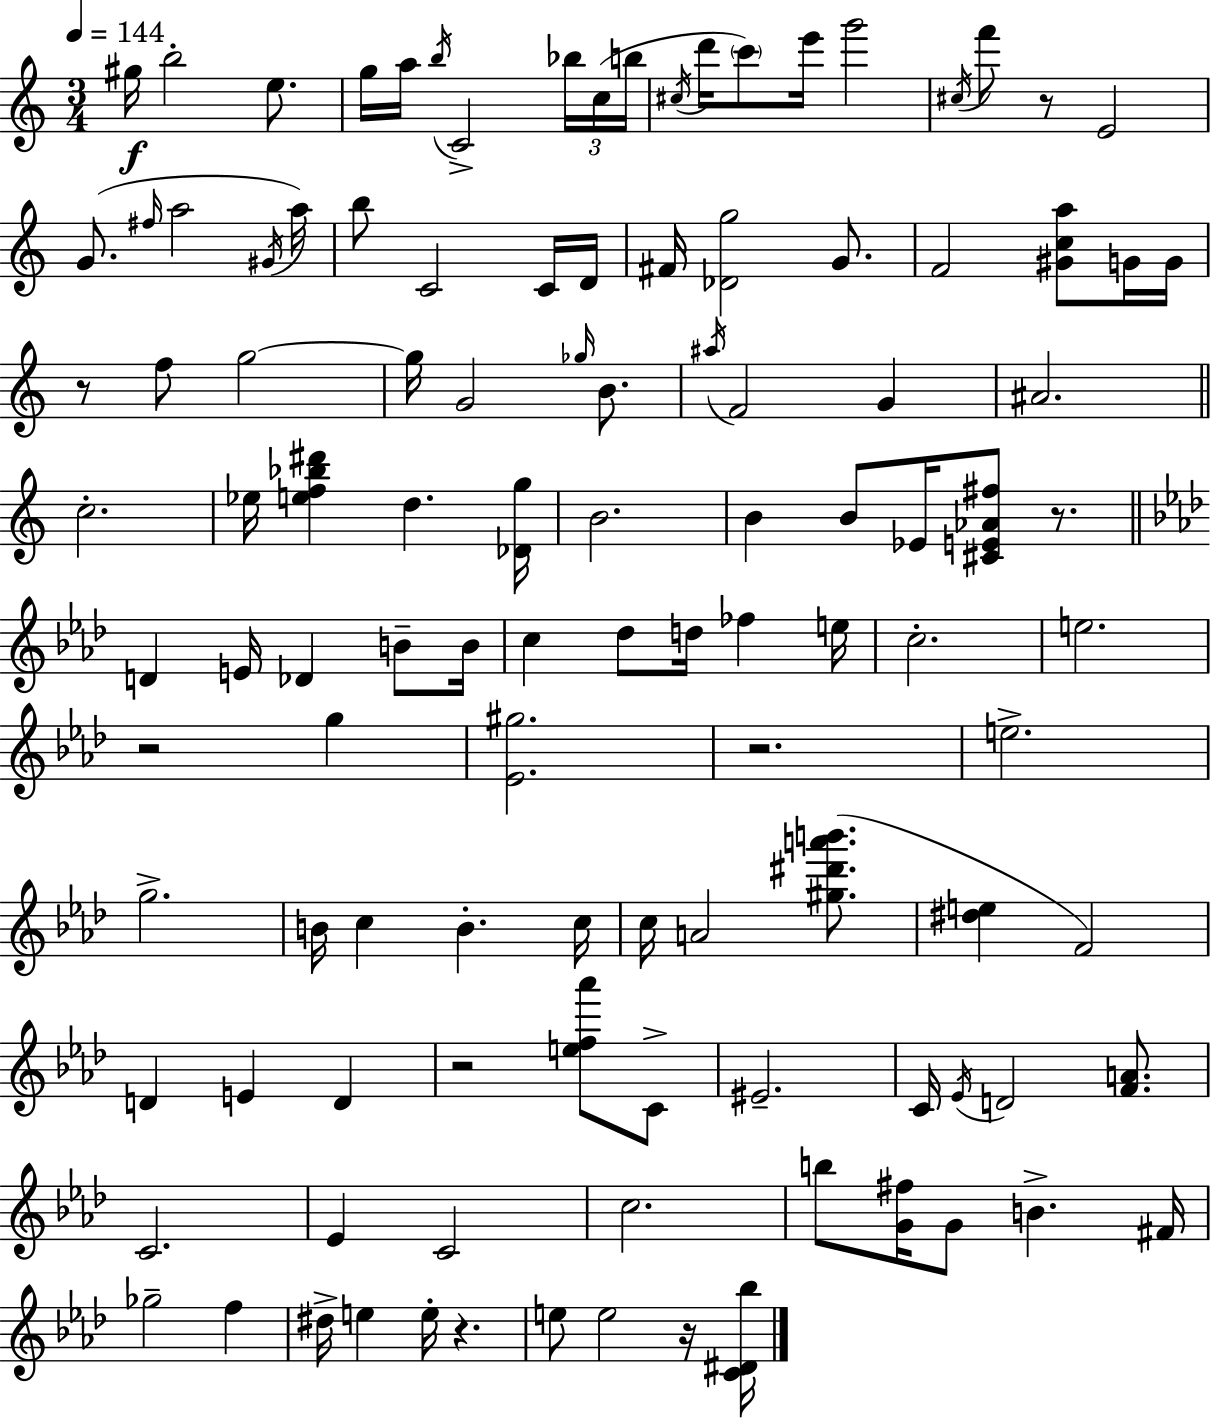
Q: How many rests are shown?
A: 8